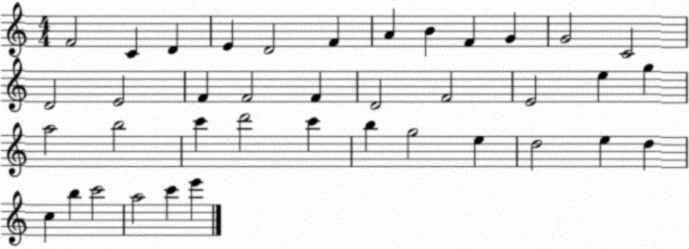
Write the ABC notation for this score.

X:1
T:
M:4/4
L:1/8
K:C
F4 C2 D2 | E2 D4 F2 | A2 B2 F2 G2 | G4 C4 |
D4 E4 | F2 F4 F2 | D4 F4 | E4 e2 g2 |
a4 b4 | c'2 d'4 c'2 | b2 g4 e2 | d4 e2 d2 |
c2 b2 c'4 | a4 c'2 e'2 |]